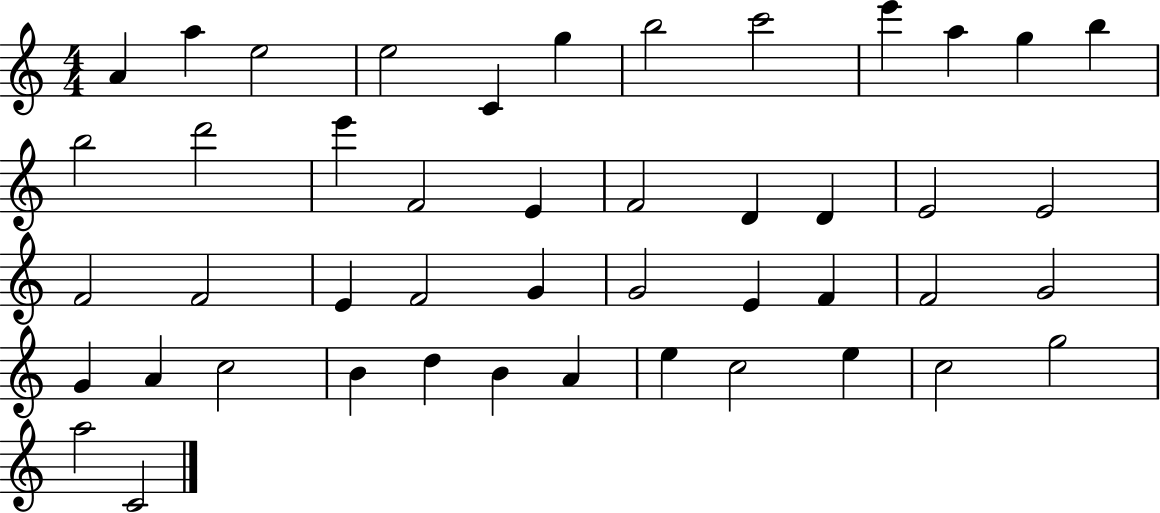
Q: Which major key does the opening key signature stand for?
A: C major